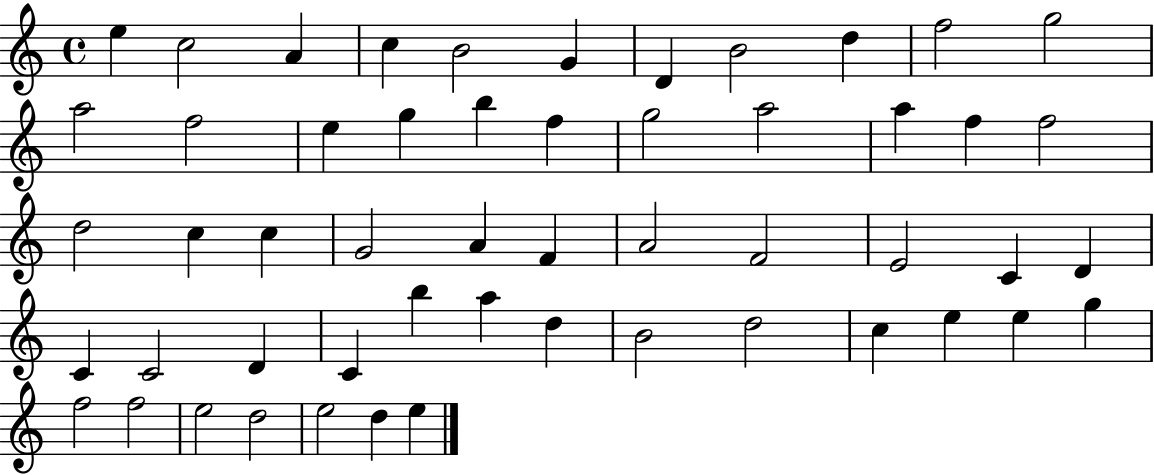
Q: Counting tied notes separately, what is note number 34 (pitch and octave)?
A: C4